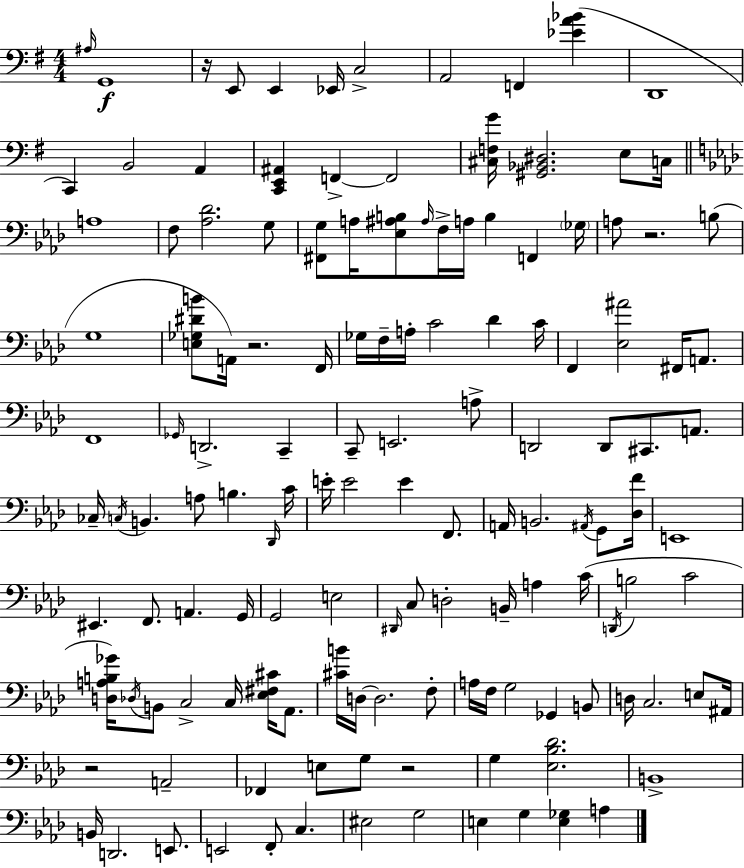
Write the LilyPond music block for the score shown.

{
  \clef bass
  \numericTimeSignature
  \time 4/4
  \key e \minor
  \grace { ais16 }\f g,1 | r16 e,8 e,4 ees,16 c2-> | a,2 f,4 <ees' a' bes'>4( | d,1 | \break c,4) b,2 a,4 | <c, e, ais,>4 f,4->~ f,2 | <cis f g'>16 <gis, bes, dis>2. e8 c16 | \bar "||" \break \key f \minor a1 | f8 <aes des'>2. g8 | <fis, g>8 a16 <ees ais b>8 \grace { ais16 } f16-> a16 b4 f,4 \parenthesize ges16 | a8 r2. b8( | \break g1 | <e ges dis' b'>8 a,16) r2. f,16 | ges16 f16-- a16-. c'2 des'4 c'16 | f,4 <ees ais'>2 fis,16 a,8. | \break f,1 | \grace { ges,16 } d,2.-> c,4-- | c,8-- e,2. a8-> | d,2 d,8 cis,8. a,8. | \break ces16-- \acciaccatura { c16 } b,4. a8 b4. \grace { des,16 } c'16 | e'16-. e'2 e'4 f,8. | a,16 b,2. \acciaccatura { ais,16 } g,8 <des f'>16 | e,1 | \break eis,4. f,8. a,4. g,16 | g,2 e2 | \grace { dis,16 } c8 d2-. b,16-- a4 c'16( | \acciaccatura { d,16 } b2 c'2 | \break <d a b ges'>16) \acciaccatura { des16 } b,8 c2-> c16 <ees fis cis'>16 aes,8. | <cis' b'>16 d16~ d2. f8-. | a16 f16 g2 ges,4 b,8 | d16 c2. e8 ais,16 | \break r2 a,2-- | fes,4 e8 g8 r2 | g4 <ees bes des'>2. | b,1-> | \break b,16 d,2. e,8. | e,2 f,8-. c4. | eis2 g2 | e4 g4 <e ges>4 a4 | \break \bar "|."
}